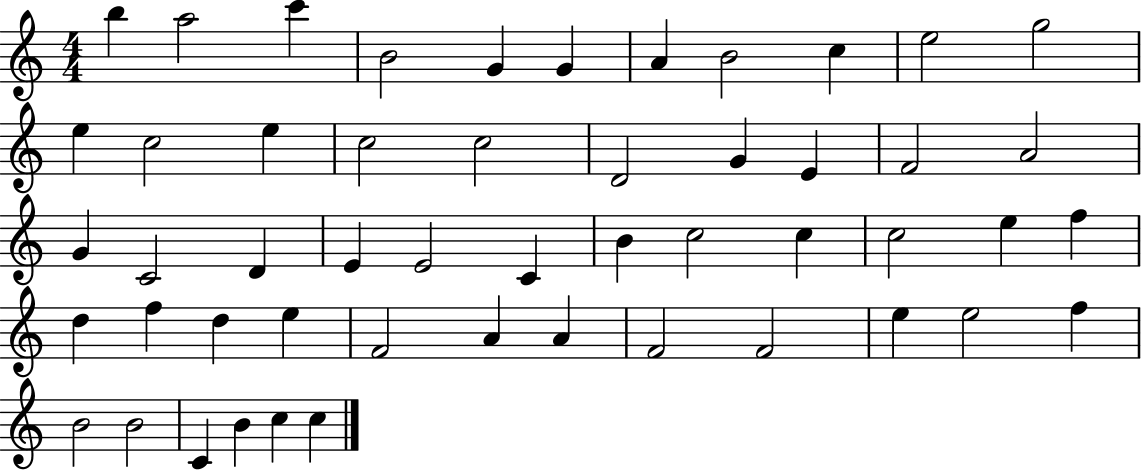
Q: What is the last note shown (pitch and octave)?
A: C5